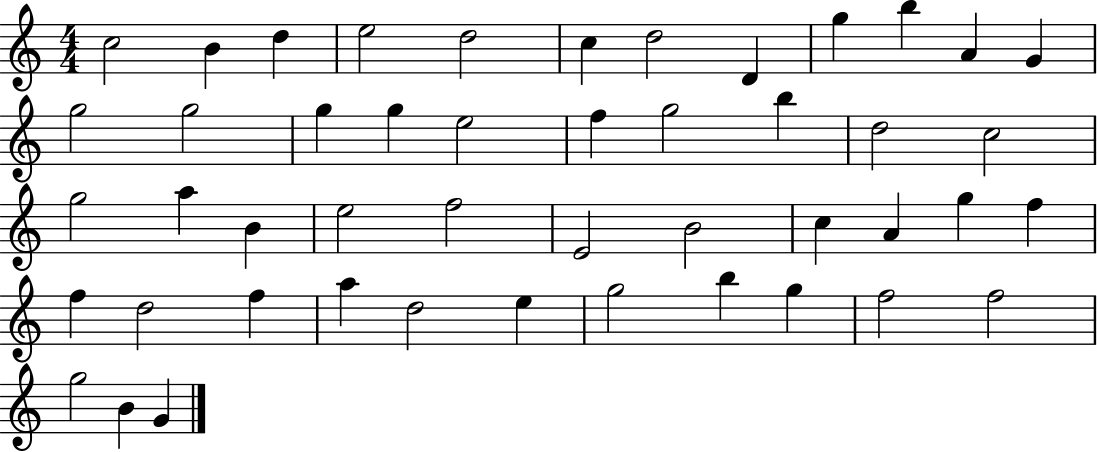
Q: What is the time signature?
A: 4/4